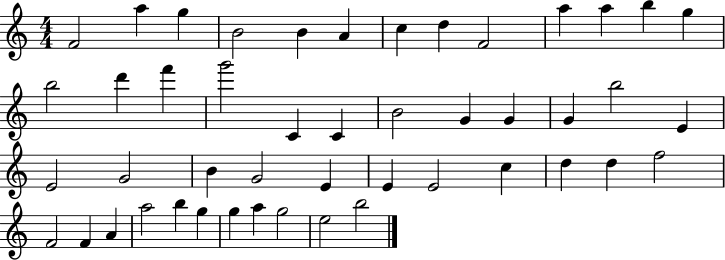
{
  \clef treble
  \numericTimeSignature
  \time 4/4
  \key c \major
  f'2 a''4 g''4 | b'2 b'4 a'4 | c''4 d''4 f'2 | a''4 a''4 b''4 g''4 | \break b''2 d'''4 f'''4 | g'''2 c'4 c'4 | b'2 g'4 g'4 | g'4 b''2 e'4 | \break e'2 g'2 | b'4 g'2 e'4 | e'4 e'2 c''4 | d''4 d''4 f''2 | \break f'2 f'4 a'4 | a''2 b''4 g''4 | g''4 a''4 g''2 | e''2 b''2 | \break \bar "|."
}